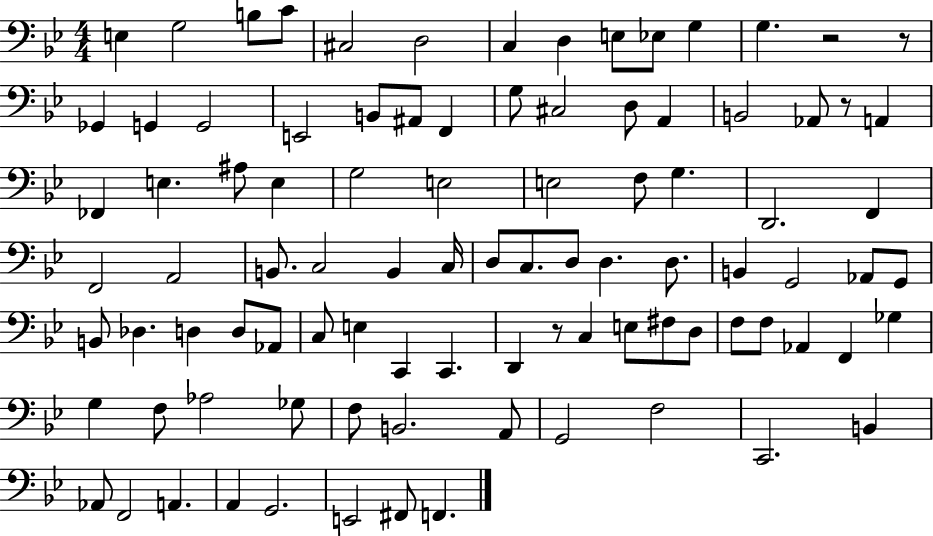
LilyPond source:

{
  \clef bass
  \numericTimeSignature
  \time 4/4
  \key bes \major
  e4 g2 b8 c'8 | cis2 d2 | c4 d4 e8 ees8 g4 | g4. r2 r8 | \break ges,4 g,4 g,2 | e,2 b,8 ais,8 f,4 | g8 cis2 d8 a,4 | b,2 aes,8 r8 a,4 | \break fes,4 e4. ais8 e4 | g2 e2 | e2 f8 g4. | d,2. f,4 | \break f,2 a,2 | b,8. c2 b,4 c16 | d8 c8. d8 d4. d8. | b,4 g,2 aes,8 g,8 | \break b,8 des4. d4 d8 aes,8 | c8 e4 c,4 c,4. | d,4 r8 c4 e8 fis8 d8 | f8 f8 aes,4 f,4 ges4 | \break g4 f8 aes2 ges8 | f8 b,2. a,8 | g,2 f2 | c,2. b,4 | \break aes,8 f,2 a,4. | a,4 g,2. | e,2 fis,8 f,4. | \bar "|."
}